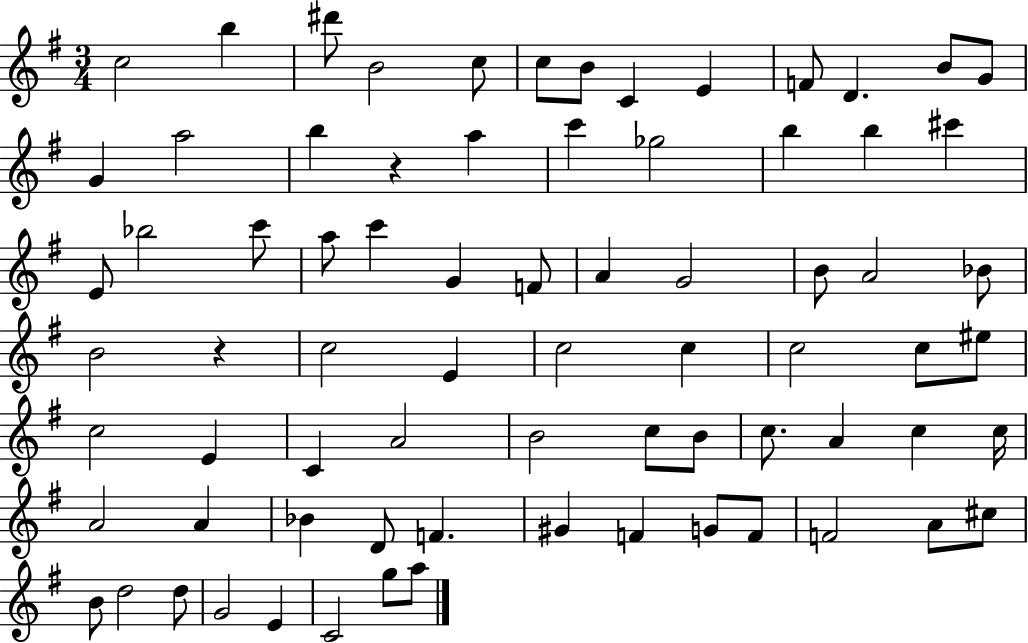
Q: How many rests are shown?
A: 2